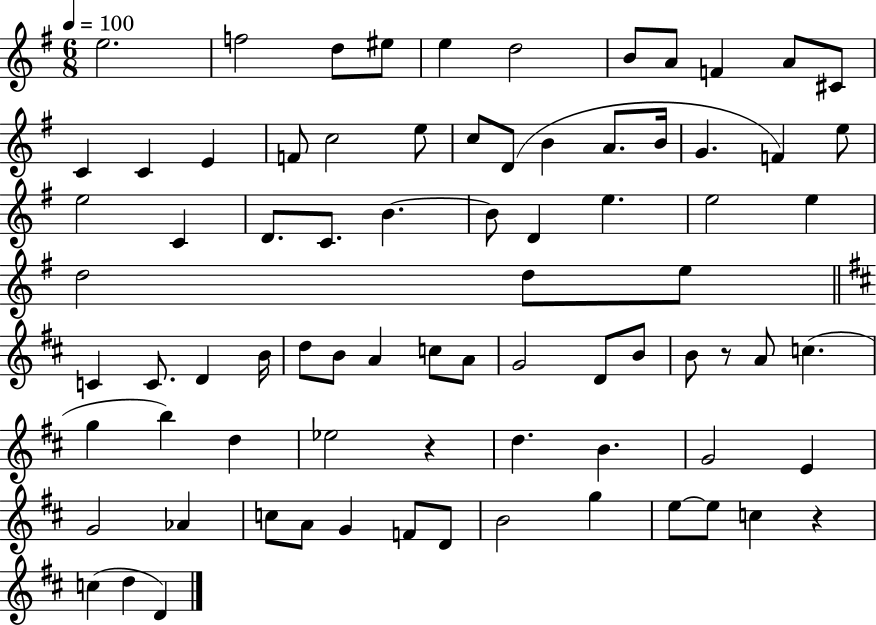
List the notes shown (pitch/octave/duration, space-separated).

E5/h. F5/h D5/e E#5/e E5/q D5/h B4/e A4/e F4/q A4/e C#4/e C4/q C4/q E4/q F4/e C5/h E5/e C5/e D4/e B4/q A4/e. B4/s G4/q. F4/q E5/e E5/h C4/q D4/e. C4/e. B4/q. B4/e D4/q E5/q. E5/h E5/q D5/h D5/e E5/e C4/q C4/e. D4/q B4/s D5/e B4/e A4/q C5/e A4/e G4/h D4/e B4/e B4/e R/e A4/e C5/q. G5/q B5/q D5/q Eb5/h R/q D5/q. B4/q. G4/h E4/q G4/h Ab4/q C5/e A4/e G4/q F4/e D4/e B4/h G5/q E5/e E5/e C5/q R/q C5/q D5/q D4/q